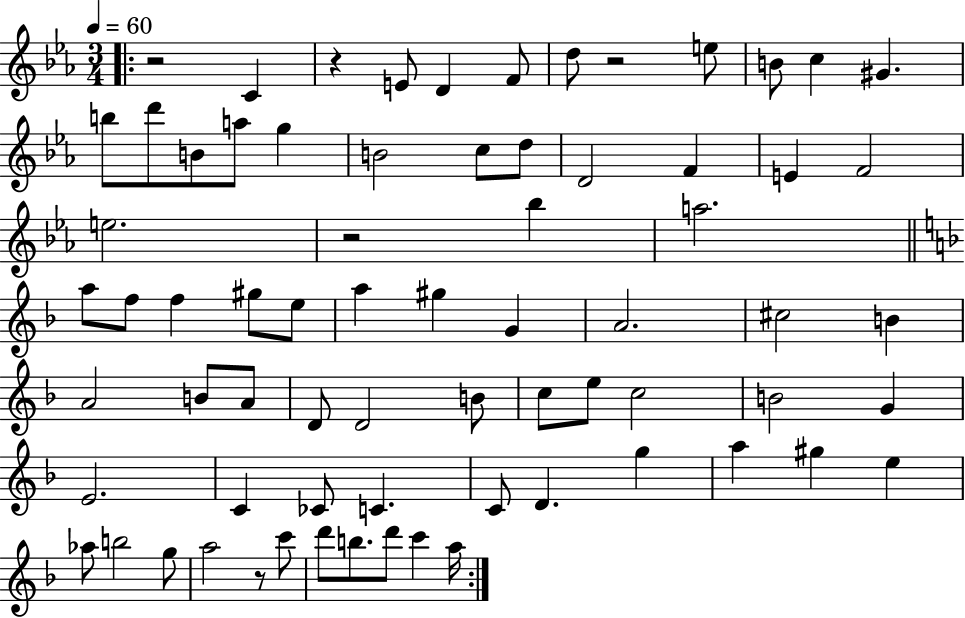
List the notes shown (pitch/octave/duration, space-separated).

R/h C4/q R/q E4/e D4/q F4/e D5/e R/h E5/e B4/e C5/q G#4/q. B5/e D6/e B4/e A5/e G5/q B4/h C5/e D5/e D4/h F4/q E4/q F4/h E5/h. R/h Bb5/q A5/h. A5/e F5/e F5/q G#5/e E5/e A5/q G#5/q G4/q A4/h. C#5/h B4/q A4/h B4/e A4/e D4/e D4/h B4/e C5/e E5/e C5/h B4/h G4/q E4/h. C4/q Cb4/e C4/q. C4/e D4/q. G5/q A5/q G#5/q E5/q Ab5/e B5/h G5/e A5/h R/e C6/e D6/e B5/e. D6/e C6/q A5/s